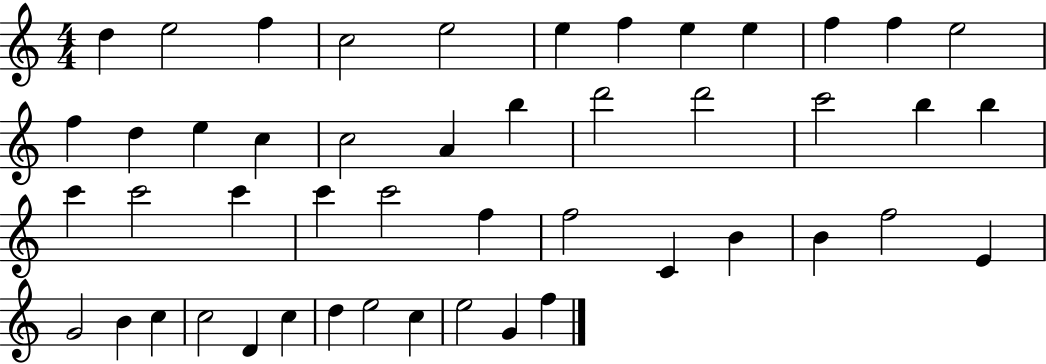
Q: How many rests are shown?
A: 0